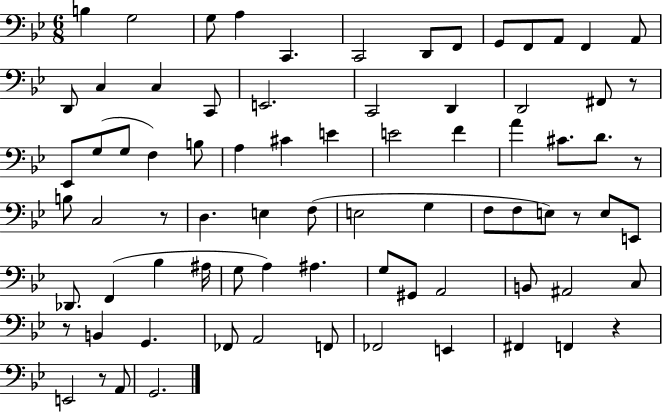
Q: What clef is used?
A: bass